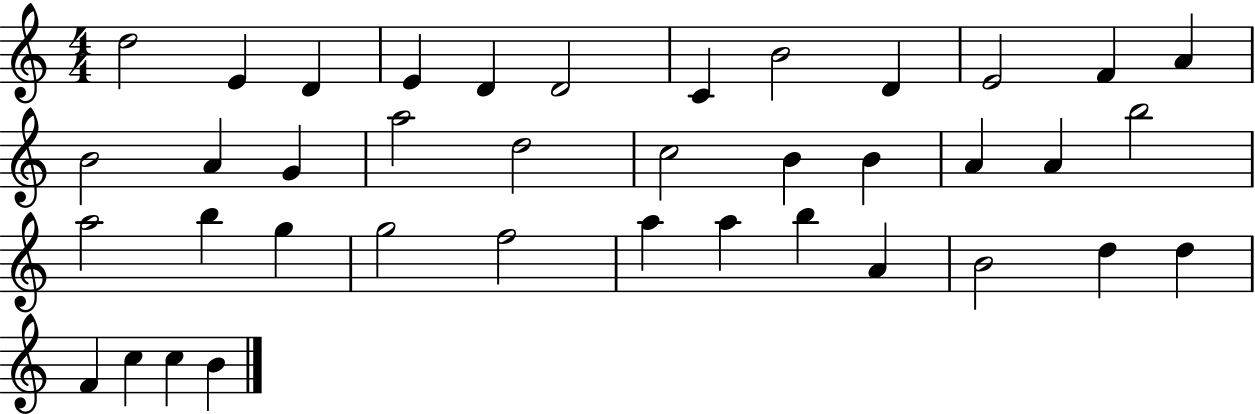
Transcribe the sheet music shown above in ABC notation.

X:1
T:
M:4/4
L:1/8
K:C
d4 E2 D2 | E2 D2 D4 | C2 B4 D2 | E4 F2 A2 |
B4 A2 G2 | a4 d4 | c4 B2 B2 | A2 A2 b4 |
a4 b2 g2 | g4 f4 | a2 a2 b2 A2 | B4 d2 d2 |
F2 c2 c2 B2 |]